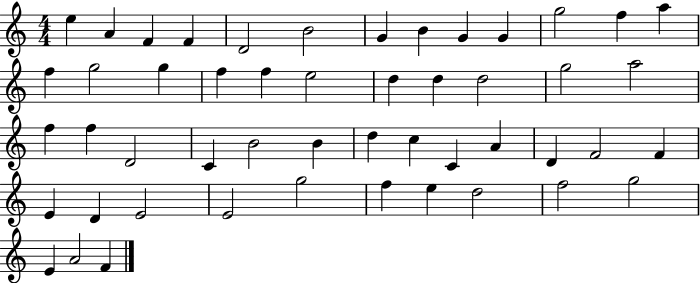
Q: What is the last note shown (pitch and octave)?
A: F4